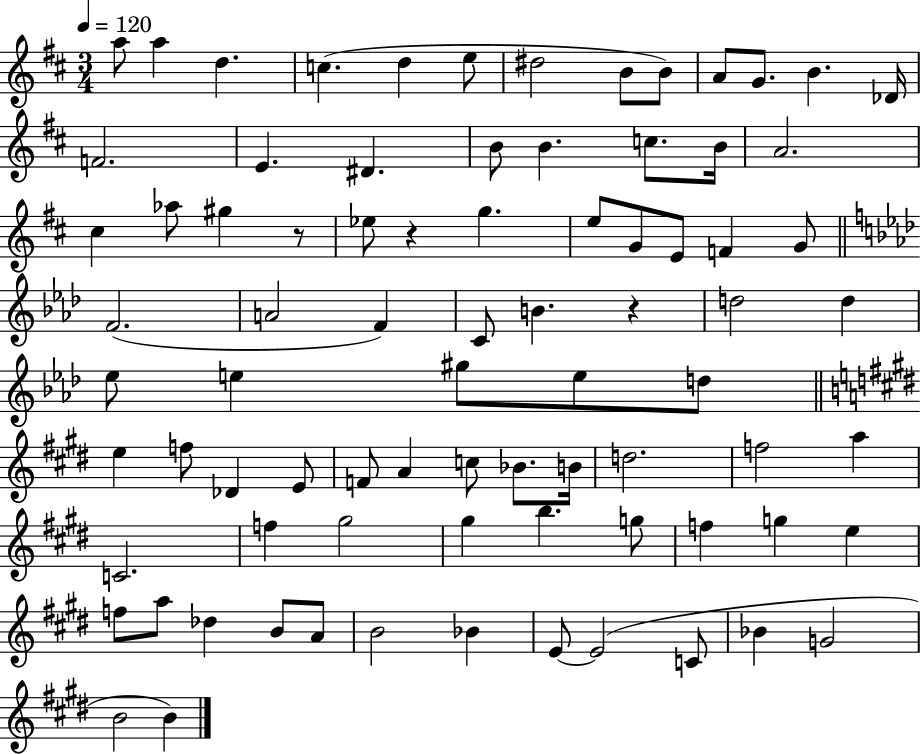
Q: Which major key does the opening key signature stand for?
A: D major